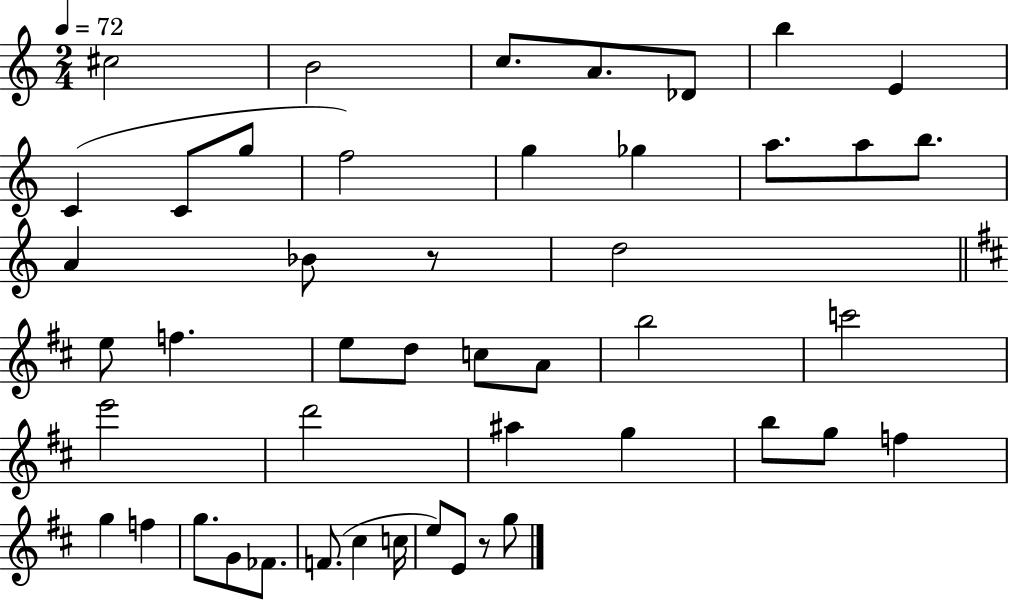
{
  \clef treble
  \numericTimeSignature
  \time 2/4
  \key c \major
  \tempo 4 = 72
  cis''2 | b'2 | c''8. a'8. des'8 | b''4 e'4 | \break c'4( c'8 g''8 | f''2) | g''4 ges''4 | a''8. a''8 b''8. | \break a'4 bes'8 r8 | d''2 | \bar "||" \break \key b \minor e''8 f''4. | e''8 d''8 c''8 a'8 | b''2 | c'''2 | \break e'''2 | d'''2 | ais''4 g''4 | b''8 g''8 f''4 | \break g''4 f''4 | g''8. g'8 fes'8. | f'8.( cis''4 c''16 | e''8) e'8 r8 g''8 | \break \bar "|."
}